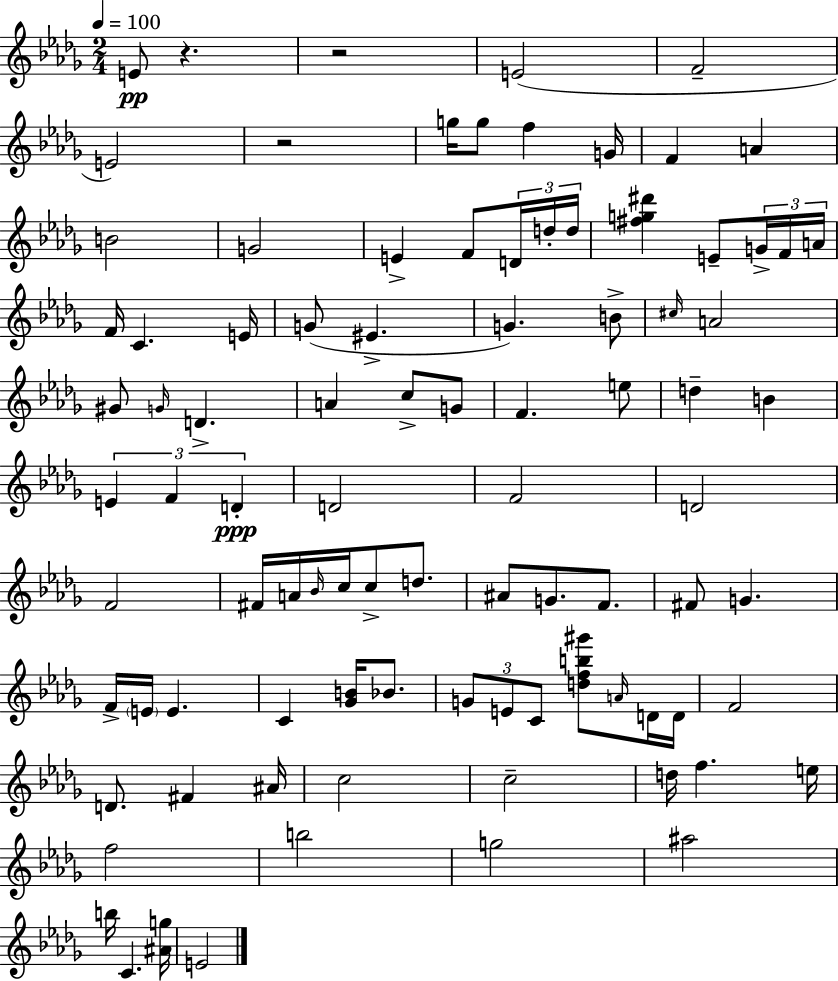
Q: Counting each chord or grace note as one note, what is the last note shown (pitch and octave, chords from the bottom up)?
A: E4